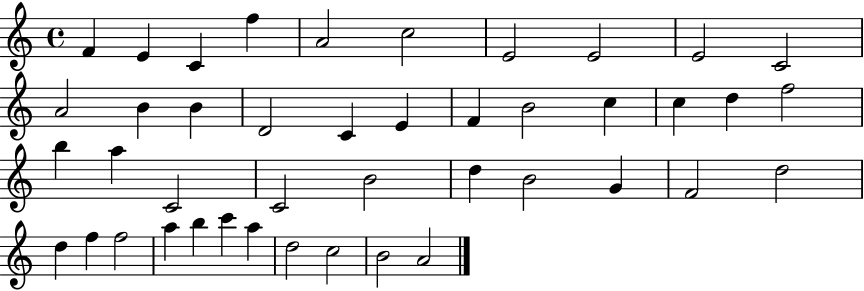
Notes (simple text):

F4/q E4/q C4/q F5/q A4/h C5/h E4/h E4/h E4/h C4/h A4/h B4/q B4/q D4/h C4/q E4/q F4/q B4/h C5/q C5/q D5/q F5/h B5/q A5/q C4/h C4/h B4/h D5/q B4/h G4/q F4/h D5/h D5/q F5/q F5/h A5/q B5/q C6/q A5/q D5/h C5/h B4/h A4/h